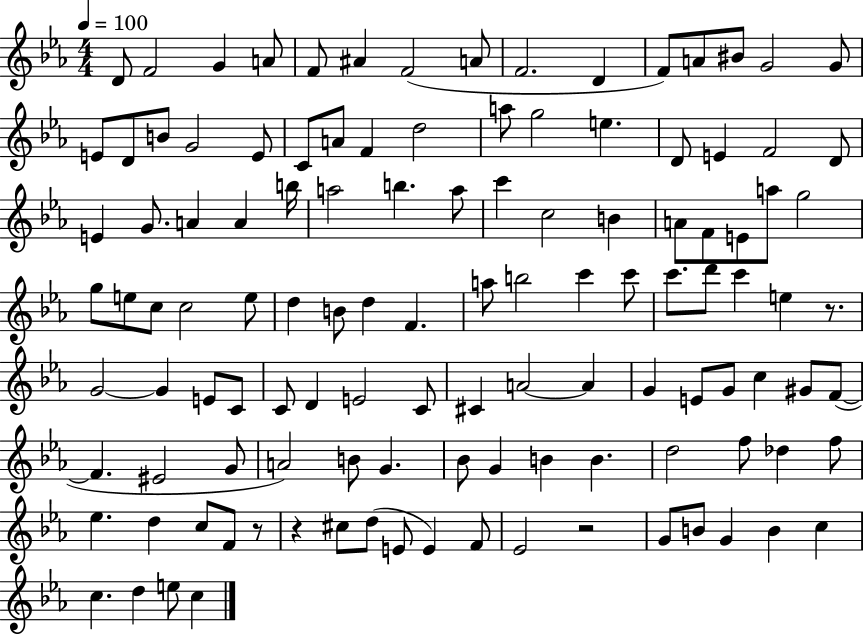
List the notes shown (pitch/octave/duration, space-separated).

D4/e F4/h G4/q A4/e F4/e A#4/q F4/h A4/e F4/h. D4/q F4/e A4/e B#4/e G4/h G4/e E4/e D4/e B4/e G4/h E4/e C4/e A4/e F4/q D5/h A5/e G5/h E5/q. D4/e E4/q F4/h D4/e E4/q G4/e. A4/q A4/q B5/s A5/h B5/q. A5/e C6/q C5/h B4/q A4/e F4/e E4/e A5/e G5/h G5/e E5/e C5/e C5/h E5/e D5/q B4/e D5/q F4/q. A5/e B5/h C6/q C6/e C6/e. D6/e C6/q E5/q R/e. G4/h G4/q E4/e C4/e C4/e D4/q E4/h C4/e C#4/q A4/h A4/q G4/q E4/e G4/e C5/q G#4/e F4/e F4/q. E#4/h G4/e A4/h B4/e G4/q. Bb4/e G4/q B4/q B4/q. D5/h F5/e Db5/q F5/e Eb5/q. D5/q C5/e F4/e R/e R/q C#5/e D5/e E4/e E4/q F4/e Eb4/h R/h G4/e B4/e G4/q B4/q C5/q C5/q. D5/q E5/e C5/q